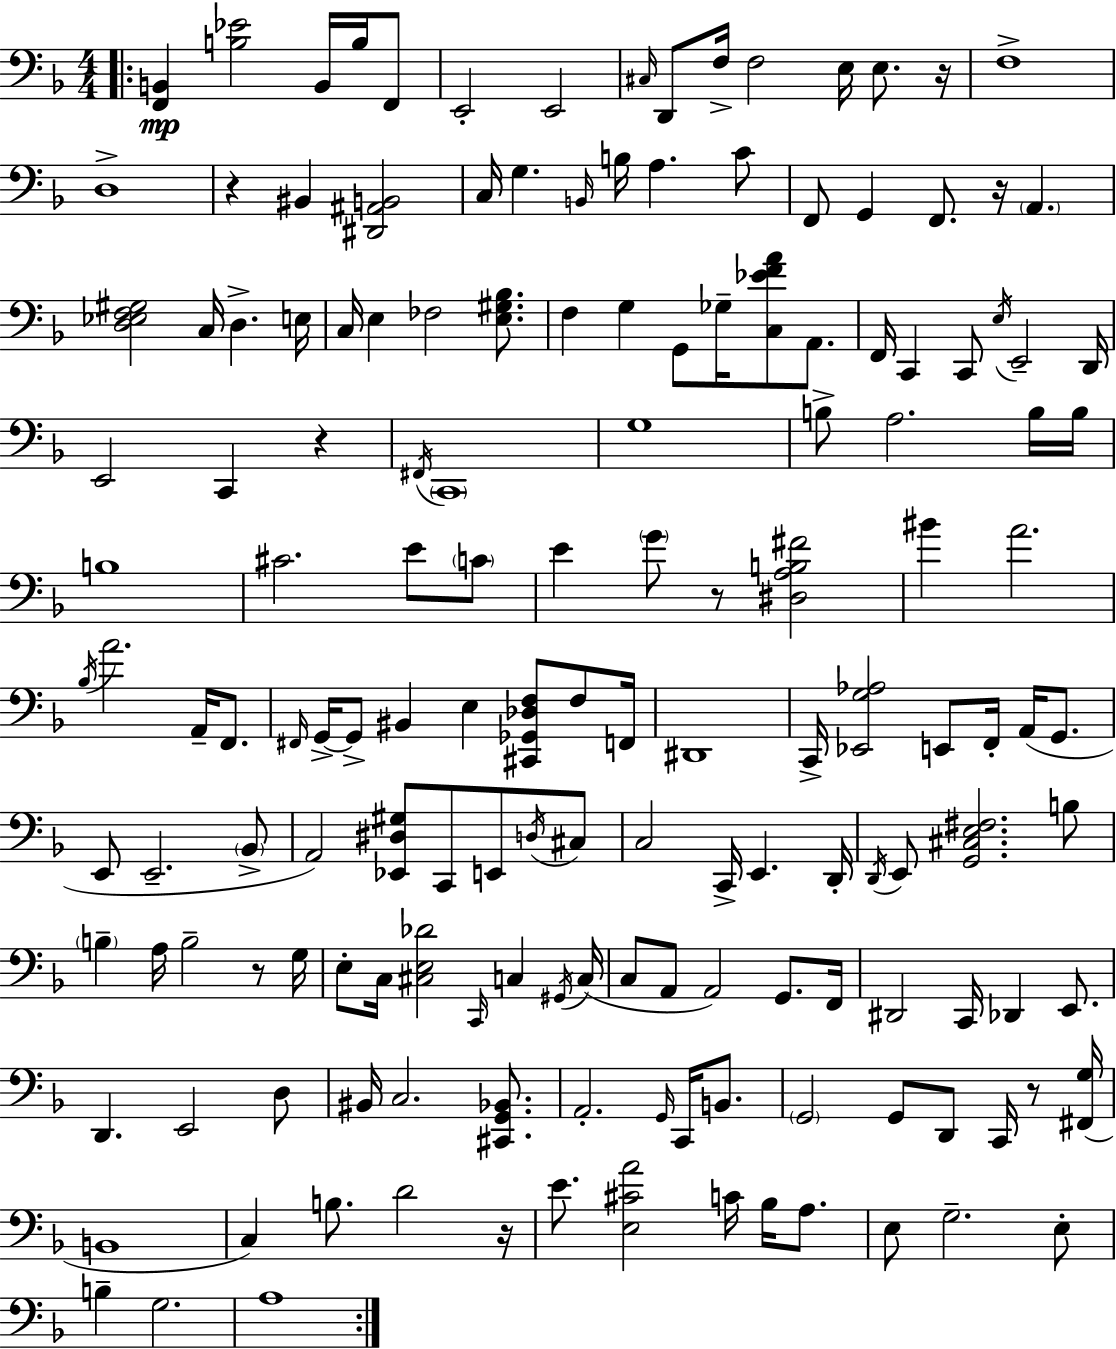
{
  \clef bass
  \numericTimeSignature
  \time 4/4
  \key f \major
  \repeat volta 2 { \bar ".|:" <f, b,>4\mp <b ees'>2 b,16 b16 f,8 | e,2-. e,2 | \grace { cis16 } d,8 f16-> f2 e16 e8. r16 | f1-> | \break d1-> | r4 bis,4 <dis, ais, b,>2 | c16 g4. \grace { b,16 } b16 a4. c'8 | f,8 g,4 f,8. r16 \parenthesize a,4. | \break <d ees f gis>2 c16 d4.-> e16 | c16 e4 fes2 <e gis bes>8. | f4 g4 g,8 ges16-- <c ees' f' a'>8 a,8. | f,16 c,4 c,8 \acciaccatura { e16 } e,2-- d,16 | \break e,2 c,4 r4 | \acciaccatura { fis,16 } \parenthesize c,1 | g1 | b8-> a2. b16 b16 | \break b1 | cis'2. e'8 \parenthesize c'8 | e'4 \parenthesize g'8 r8 <dis a b fis'>2 | bis'4 a'2. | \break \acciaccatura { bes16 } a'2. a,16-- f,8. | \grace { fis,16 } g,16->~ g,8-> bis,4 e4 <cis, ges, des f>8 f8 f,16 | dis,1 | c,16-> <ees, g aes>2 e,8 f,16-. a,16( g,8. | \break e,8 e,2.-- \parenthesize bes,8-> | a,2) <ees, dis gis>8 c,8 e,8 \acciaccatura { d16 } cis8 | c2 c,16-> e,4. d,16-. | \acciaccatura { d,16 } e,8 <g, cis e fis>2. b8 | \break \parenthesize b4-- a16 b2-- r8 g16 | e8-. c16 <cis e des'>2 \grace { c,16 } c4 \acciaccatura { gis,16 }( c16 | c8 a,8 a,2) g,8. f,16 | dis,2 c,16 des,4 e,8. | \break d,4. e,2 d8 | bis,16 c2. <cis, g, bes,>8. | a,2.-. \grace { g,16 } c,16 b,8. | \parenthesize g,2 g,8 d,8 c,16 r8 <fis, g>16( | \break b,1 | c4) b8. d'2 r16 | e'8. <e cis' a'>2 c'16 bes16 a8. | e8 g2.-- e8-. | \break b4-- g2. | a1 | }
}